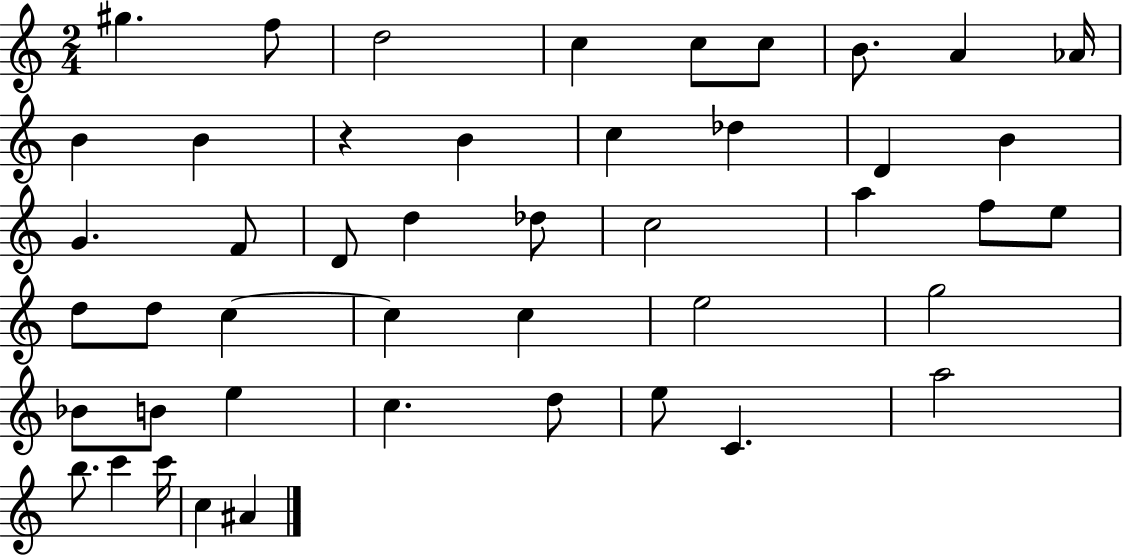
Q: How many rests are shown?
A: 1